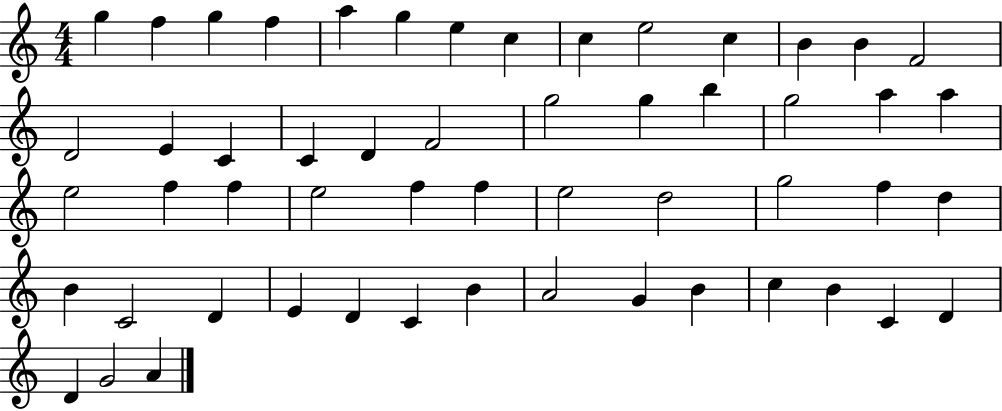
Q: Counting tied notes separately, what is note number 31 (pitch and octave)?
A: F5